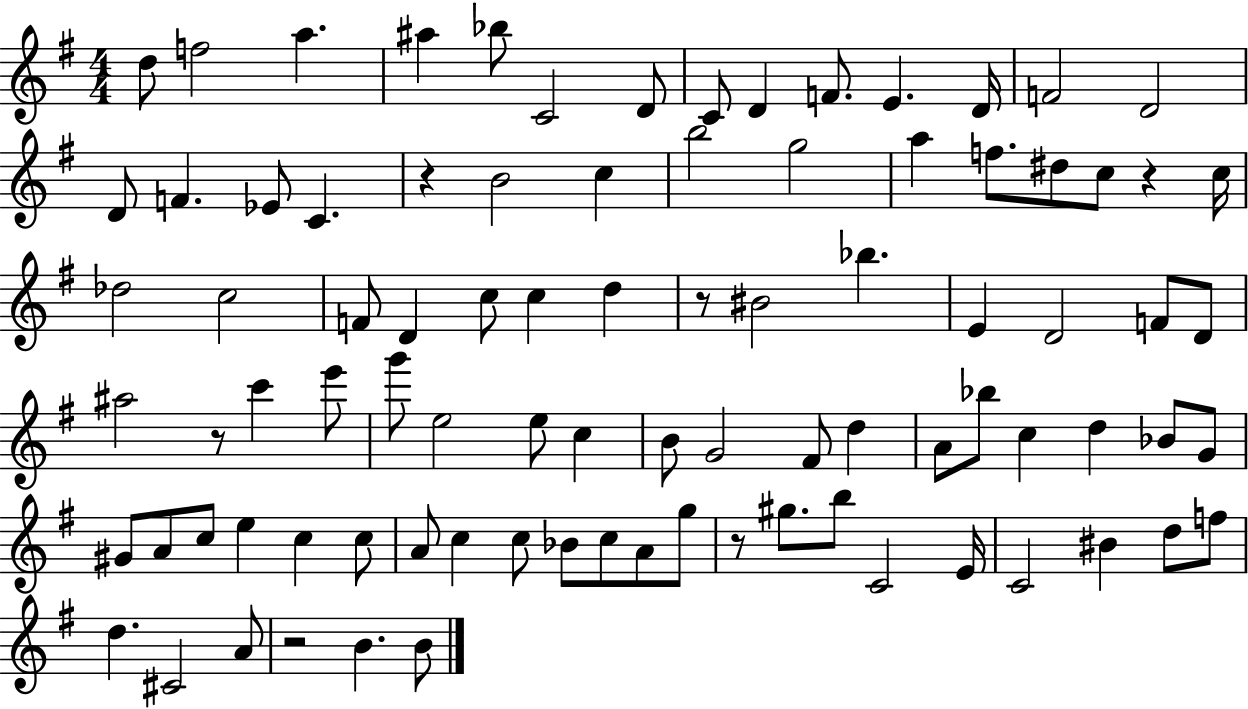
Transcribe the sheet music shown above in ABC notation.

X:1
T:
M:4/4
L:1/8
K:G
d =f4 a3 | ^a2 _b C4 D | C D2 =F3/2 E3 D/2 | =F4 D4 |
D =F3 _E C3 | z2 B4 c2 | b4 g4 | a2 =f3/2 ^d c z2 c/2 |
_d4 c4 | =F D2 c c2 d2 | z ^B4 _b3 | E2 D4 =F D |
^a4 z c'2 e' | g' e4 e c2 | B G4 F d2 | A _b c2 d2 _B G |
^G A c e2 c2 c | A c2 c _B c A g | z ^g3/2 b C4 E/2 | C4 ^B2 d =f |
d3 ^C4 A | z4 B3 B |]